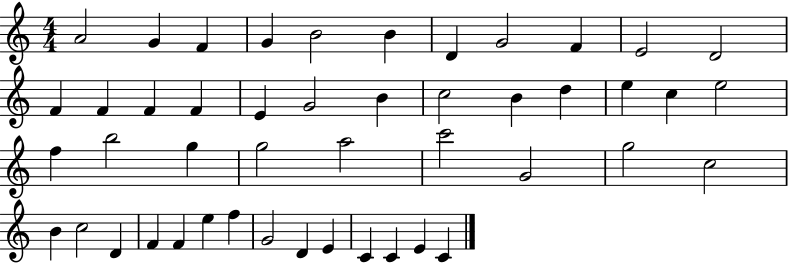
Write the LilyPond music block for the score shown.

{
  \clef treble
  \numericTimeSignature
  \time 4/4
  \key c \major
  a'2 g'4 f'4 | g'4 b'2 b'4 | d'4 g'2 f'4 | e'2 d'2 | \break f'4 f'4 f'4 f'4 | e'4 g'2 b'4 | c''2 b'4 d''4 | e''4 c''4 e''2 | \break f''4 b''2 g''4 | g''2 a''2 | c'''2 g'2 | g''2 c''2 | \break b'4 c''2 d'4 | f'4 f'4 e''4 f''4 | g'2 d'4 e'4 | c'4 c'4 e'4 c'4 | \break \bar "|."
}